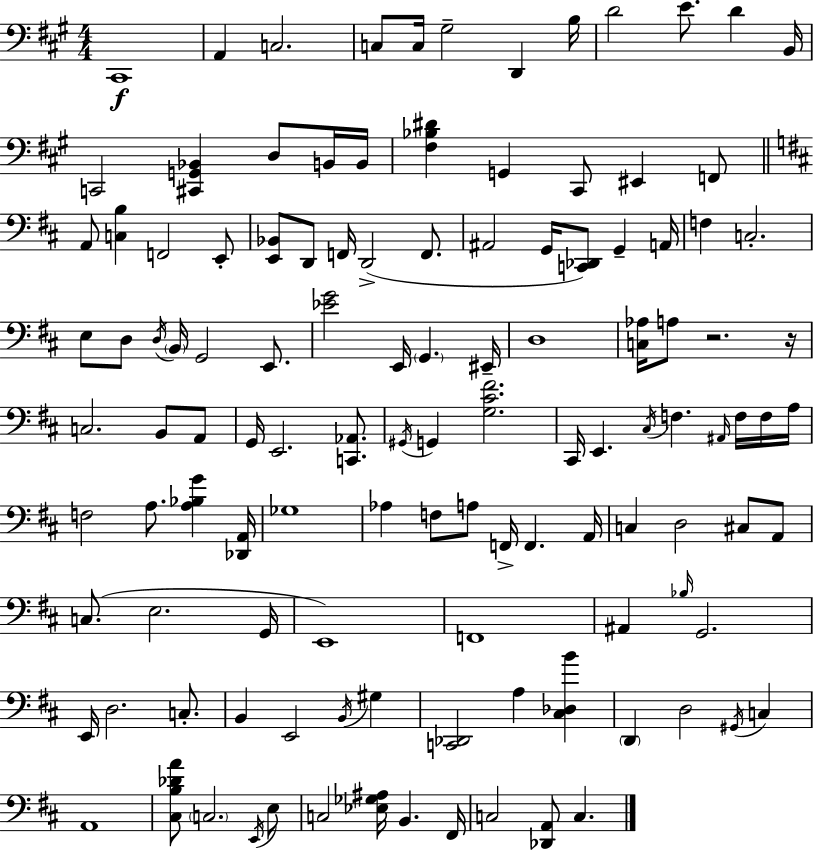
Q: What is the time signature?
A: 4/4